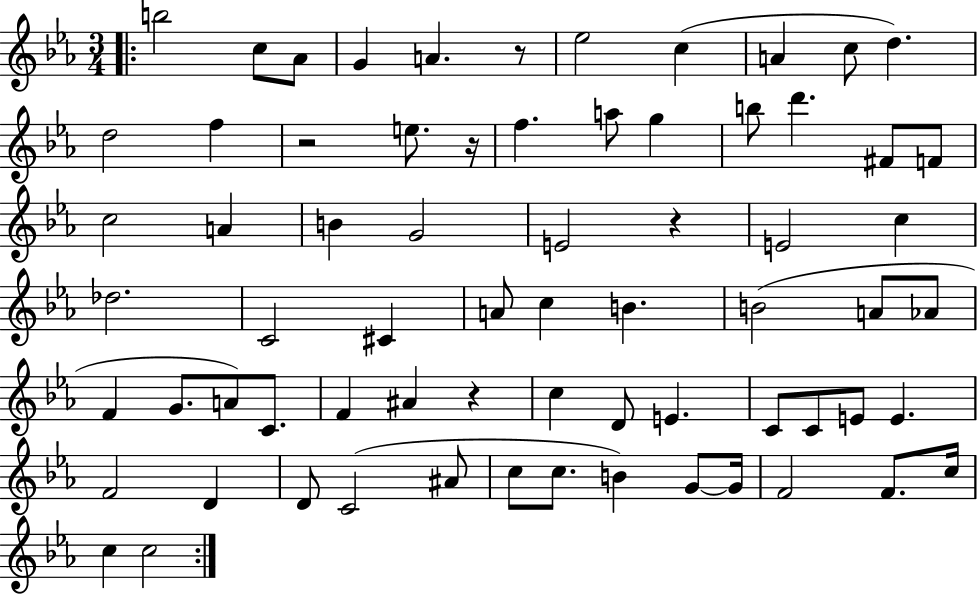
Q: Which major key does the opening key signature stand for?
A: Eb major